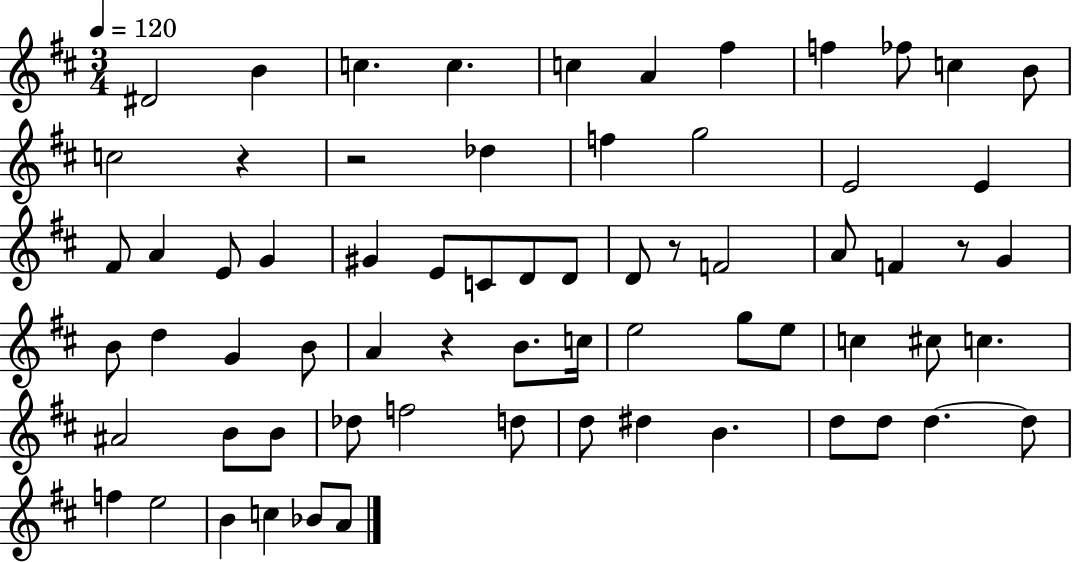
X:1
T:
M:3/4
L:1/8
Q:1/4=120
K:D
^D4 B2 | =c3 =c3 | =c2 A2 f2 | =f2 _f =c2 B |
=c4 z2 | z4 _d2 | =f2 g4 | E4 E2 |
F A2 E G2 | ^G2 E =C D D | D z =F4 | A =F2 z G2 |
B d2 G2 B | A2 z2 B3/2 =c/2 | e4 g e | =c2 ^c =c3 |
^A4 B B | _d =f4 =d | d ^d2 B3 | d d d3- d |
=f2 e4 | B2 =c2 _B A |]